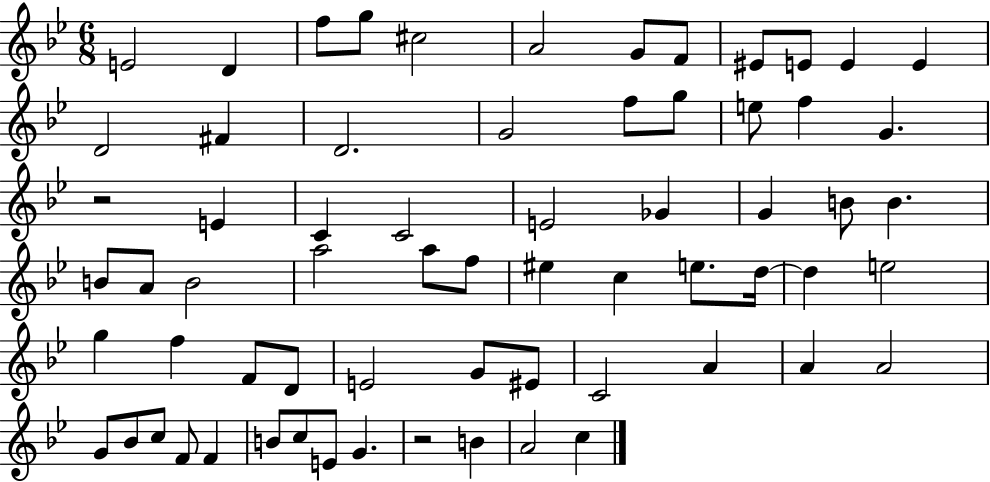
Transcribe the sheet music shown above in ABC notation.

X:1
T:
M:6/8
L:1/8
K:Bb
=E4 D2 | f g ^c4 | A4 G F | ^E =E =E2 =E2 |
D4 ^F2 | D6 | G4 f g | =e f2 G3 |
z4 =E2 | C2 C4 | =E4 _G2 | G2 =B =B3 |
=B A =B4 | a4 a f | ^e2 c2 =e3/2 d/2- | d2 =e4 |
g2 f2 F D | =E4 G ^E | C4 A2 | A2 A4 |
G B c F F2 | =B c =E G3 | z4 =B2 | A4 c2 |]